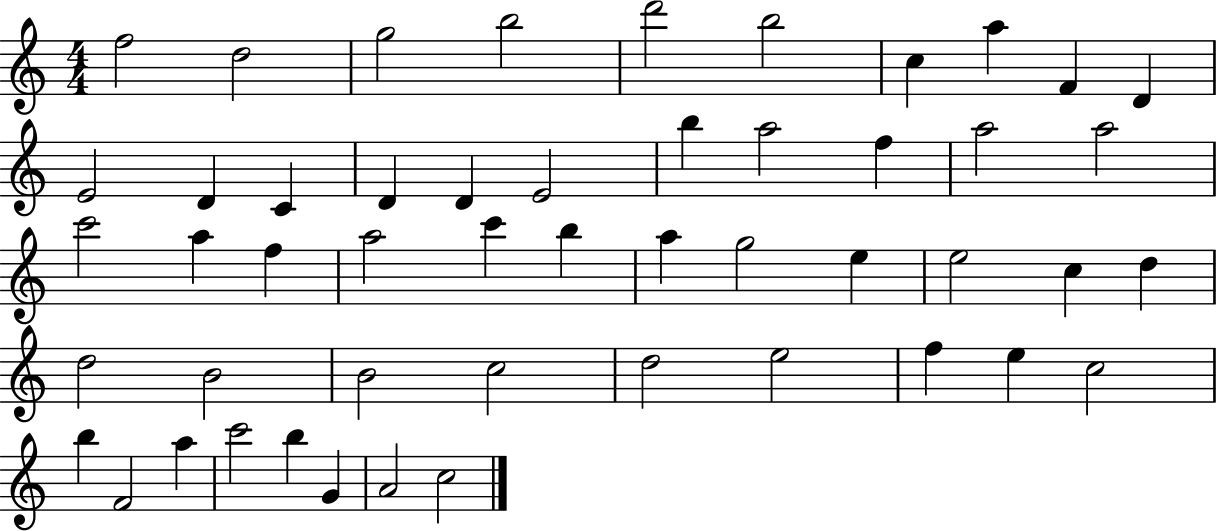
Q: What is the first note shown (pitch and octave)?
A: F5